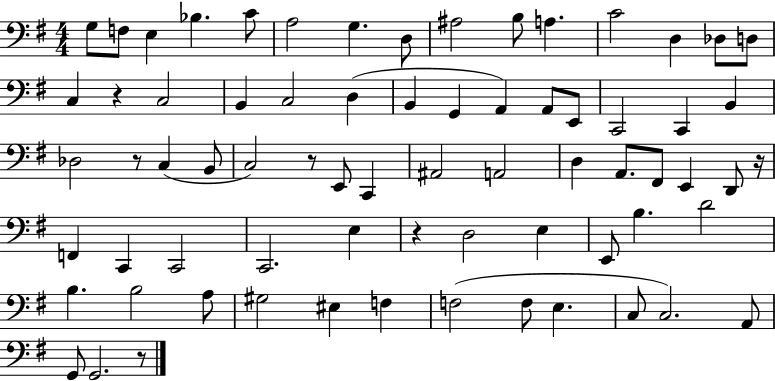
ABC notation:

X:1
T:
M:4/4
L:1/8
K:G clef=bass
G, =F, E,2 _B,3 C | A,4 G,3 D, | ^A,4 B, =A,3 | C4 D,2 _D, =D, |
C,2 z2 C,4 | B,,2 C,4 (D,2 | B,,2 G,,2 A,,2) A,, E,, | C,,4 C,,2 B,,2 |
_D,4 z (C,2 B,, | C,4) z E,, C,,2 | ^A,,4 =A,,4 | D,2 A,,3/2 F,, E,,2 D,, z/2 |
=F,,2 C,,2 C,,4 | C,,6 E,2 | z2 D,4 E,2 | E,, B,3 D4 |
B,3 B,4 A, | ^G,4 ^E,2 =F,2 | (=F,4 =F, E,3 | C, C,6) A,, |
G,, G,,6 z |]